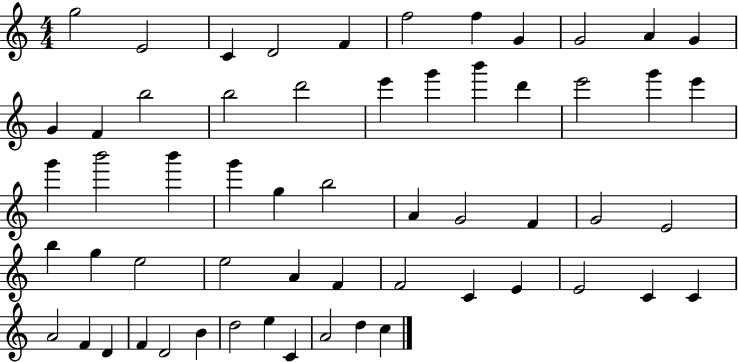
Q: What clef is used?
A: treble